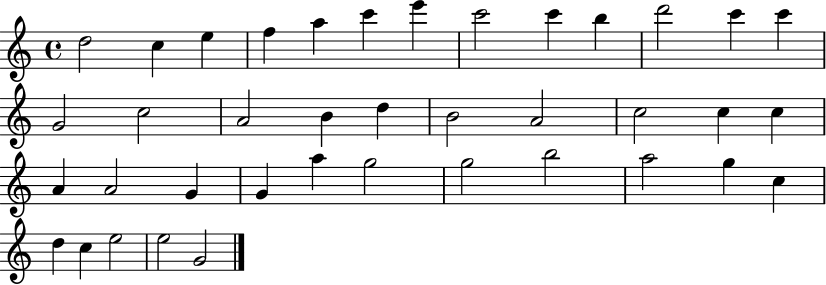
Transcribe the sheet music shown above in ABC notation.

X:1
T:
M:C
L:1/8
K:C
d4 c2 e2 | f2 a2 c'2 e'2 | c'4 c'2 b2 | d'4 c'2 c'2 |
G4 c4 | A4 B2 d2 | B4 A4 | c4 c2 c2 |
A2 A4 G2 | G2 a2 g4 | g4 b4 | a4 g2 c2 |
d2 c2 e4 | e4 G4 |]